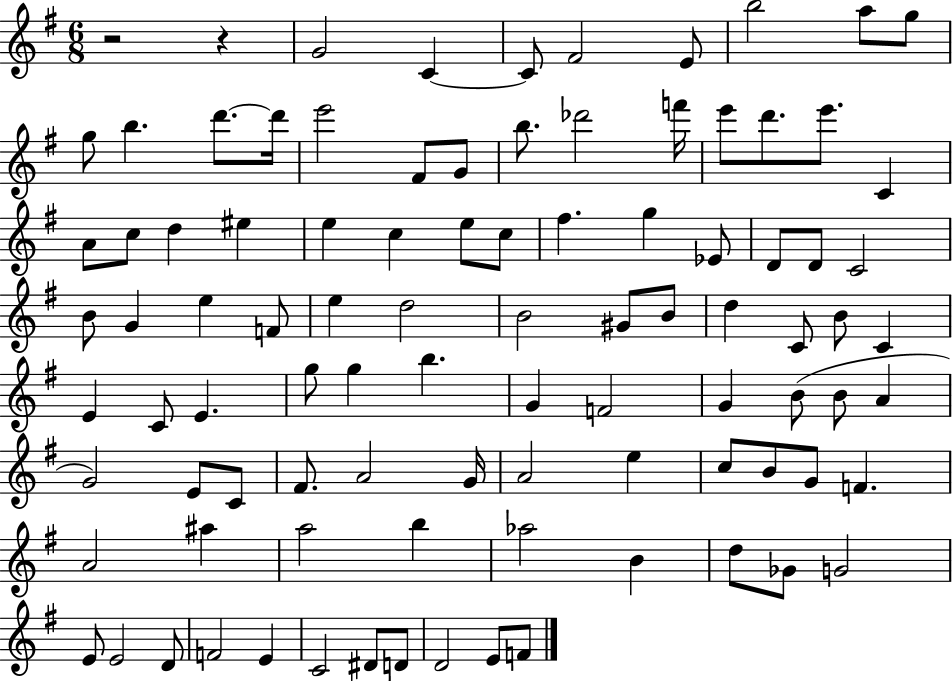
X:1
T:
M:6/8
L:1/8
K:G
z4 z2 | G4 C2- | C F4 E | b4 a g |
g b3 d'3/2- d'/2 | e'4 F G | b3/2 _d'4 =f'/2 | e' d'3/2 e'3/2 C2 |
A c d2 ^e2 | e2 c2 e c | f3 g2 _E | D D C4 |
B G2 e2 =F | e2 d4 | B4 ^G B | d2 C B C2 |
E2 C E3 | g g2 b3 | G2 =F4 | G2 (B B A2 |
G4) E C | F3/2 A4 G/2 | A4 e2 | c B G =F3 |
A4 ^a2 | a4 b2 | _a4 B2 | d _G =G4 |
E E4 D | =F4 E2 | C4 ^D =D | D4 E =F |]